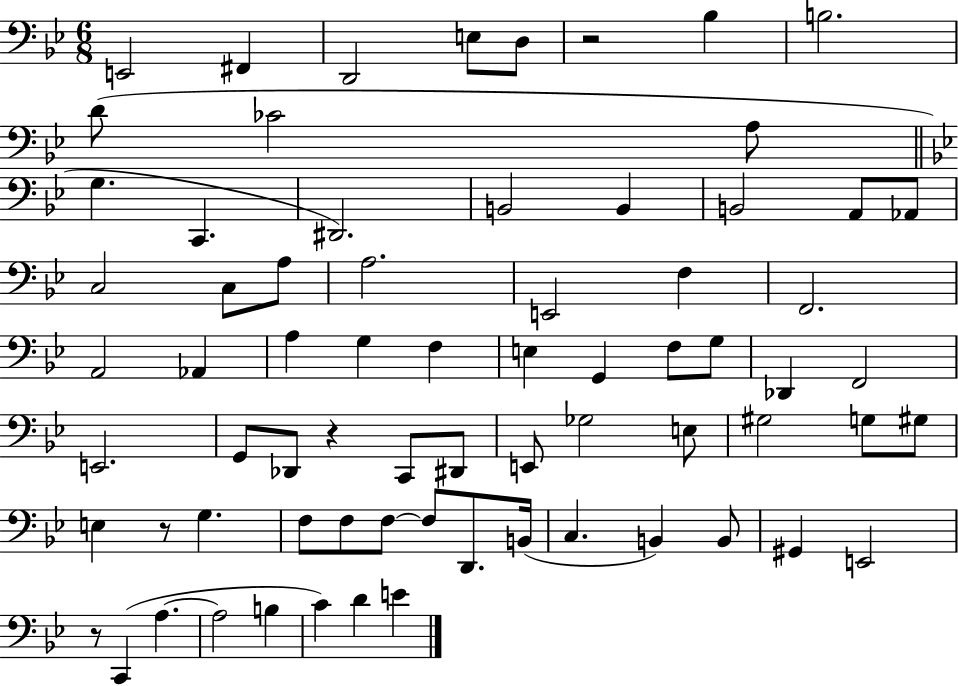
{
  \clef bass
  \numericTimeSignature
  \time 6/8
  \key bes \major
  e,2 fis,4 | d,2 e8 d8 | r2 bes4 | b2. | \break d'8( ces'2 a8 | \bar "||" \break \key bes \major g4. c,4. | dis,2.) | b,2 b,4 | b,2 a,8 aes,8 | \break c2 c8 a8 | a2. | e,2 f4 | f,2. | \break a,2 aes,4 | a4 g4 f4 | e4 g,4 f8 g8 | des,4 f,2 | \break e,2. | g,8 des,8 r4 c,8 dis,8 | e,8 ges2 e8 | gis2 g8 gis8 | \break e4 r8 g4. | f8 f8 f8~ f8 d,8. b,16( | c4. b,4) b,8 | gis,4 e,2 | \break r8 c,4( a4.~ | a2 b4 | c'4) d'4 e'4 | \bar "|."
}